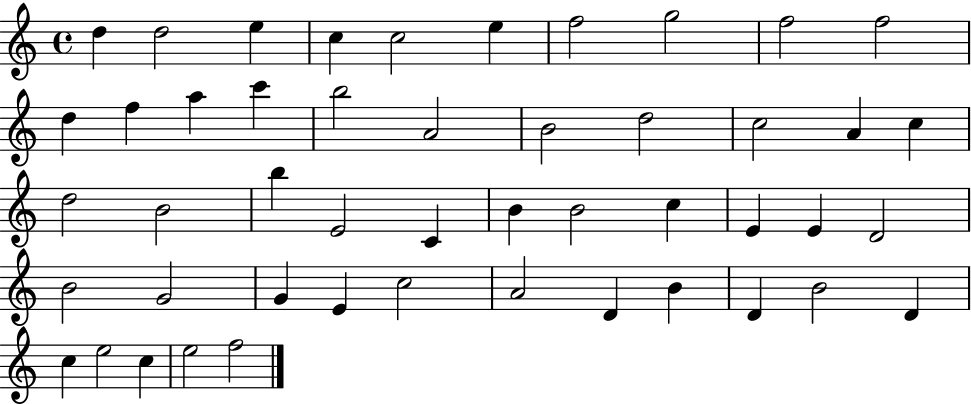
X:1
T:
M:C
L:1/8
K:C
d2 d4 e2 | c2 c4 e2 | f4 g4 | f4 f4 |
d2 f2 a2 c'2 | b4 A4 | B4 d4 | c4 A2 c2 |
d4 B4 | b2 E4 C2 | B2 B4 c2 | E2 E2 D4 |
B4 G4 | G2 E2 c4 | A4 D2 B2 | D2 B4 D2 |
c2 e4 c2 | e4 f4 |]